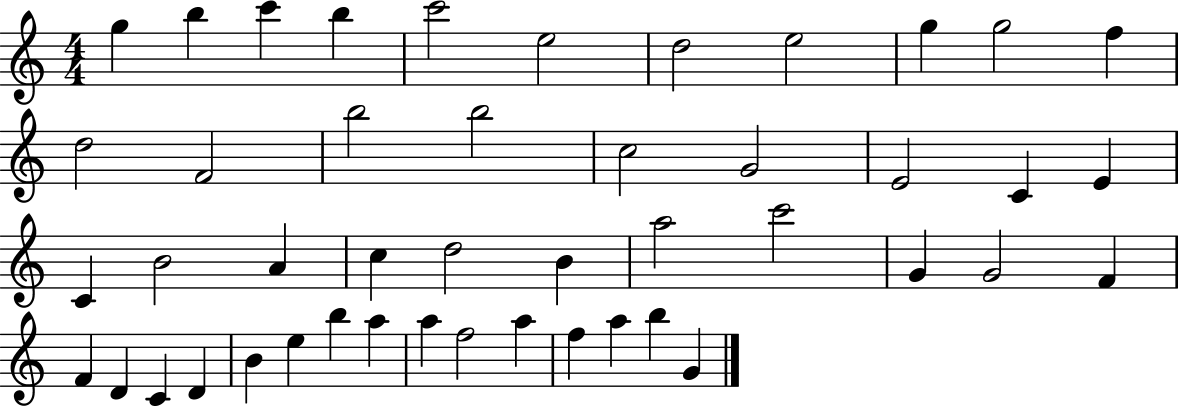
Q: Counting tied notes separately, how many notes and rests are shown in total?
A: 46